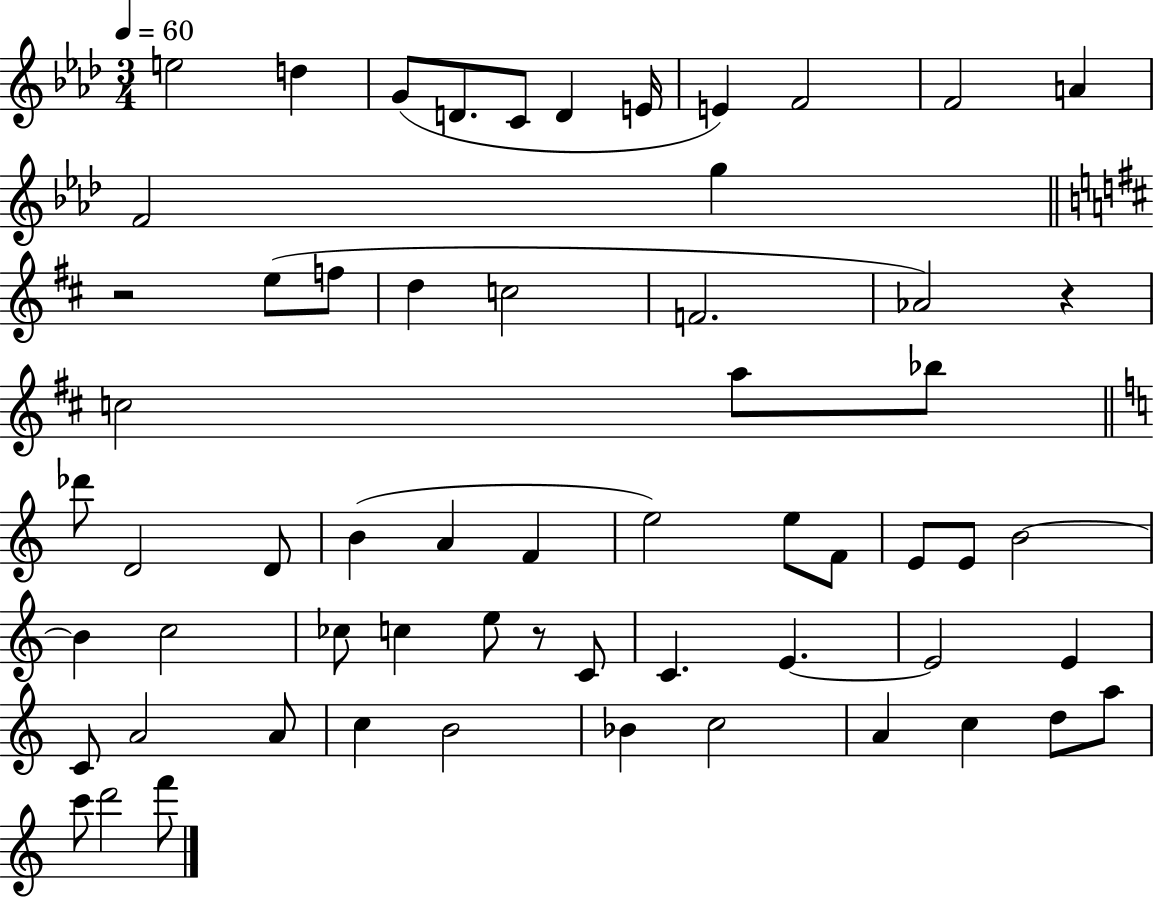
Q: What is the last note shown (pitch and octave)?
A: F6